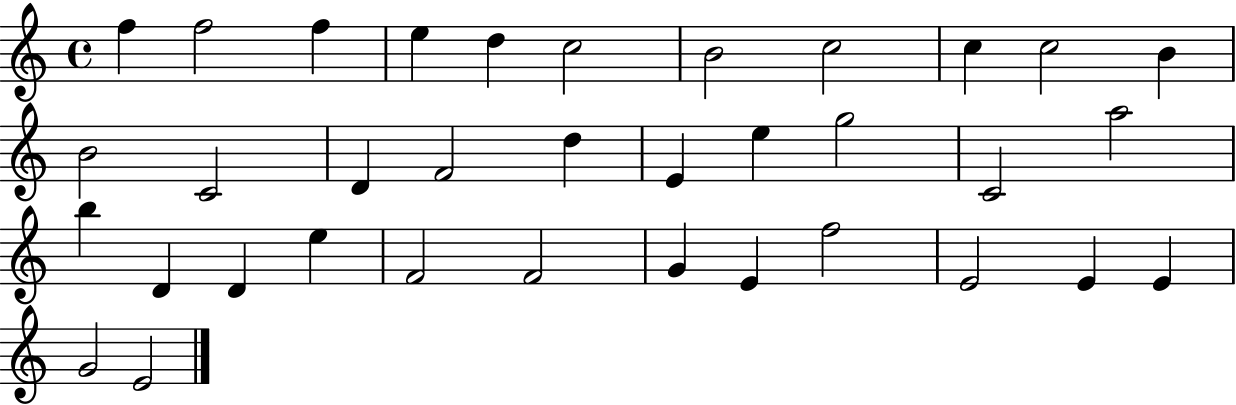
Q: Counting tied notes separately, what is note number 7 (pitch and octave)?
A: B4